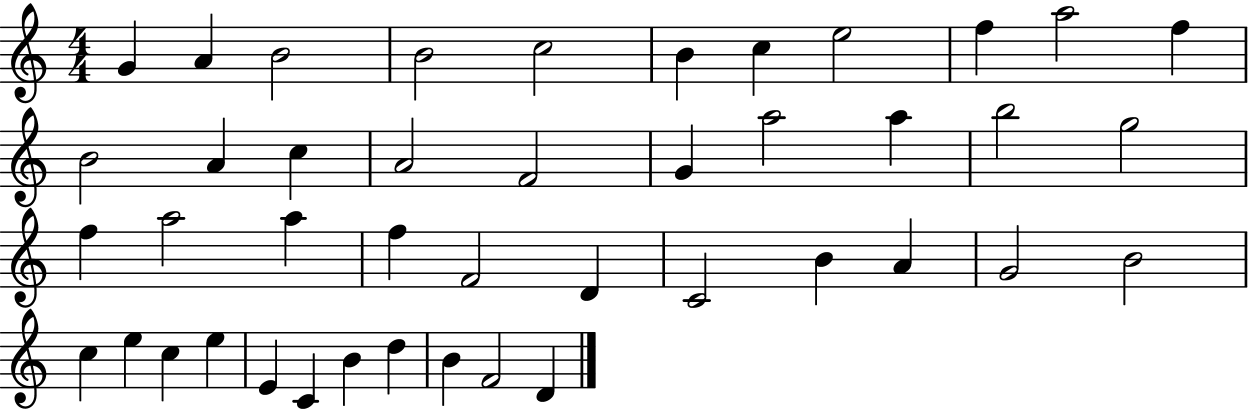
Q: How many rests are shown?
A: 0